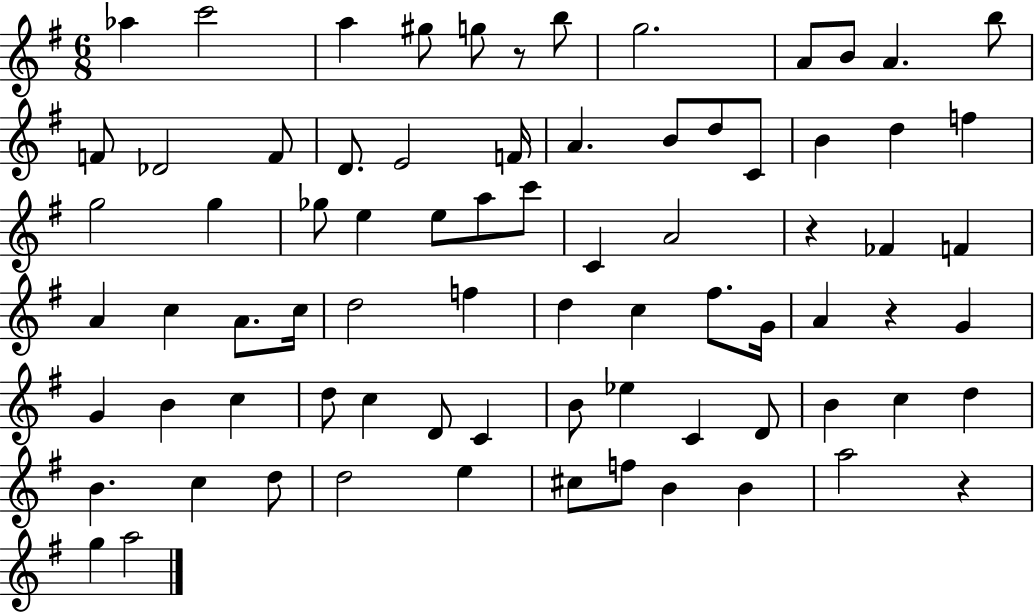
{
  \clef treble
  \numericTimeSignature
  \time 6/8
  \key g \major
  aes''4 c'''2 | a''4 gis''8 g''8 r8 b''8 | g''2. | a'8 b'8 a'4. b''8 | \break f'8 des'2 f'8 | d'8. e'2 f'16 | a'4. b'8 d''8 c'8 | b'4 d''4 f''4 | \break g''2 g''4 | ges''8 e''4 e''8 a''8 c'''8 | c'4 a'2 | r4 fes'4 f'4 | \break a'4 c''4 a'8. c''16 | d''2 f''4 | d''4 c''4 fis''8. g'16 | a'4 r4 g'4 | \break g'4 b'4 c''4 | d''8 c''4 d'8 c'4 | b'8 ees''4 c'4 d'8 | b'4 c''4 d''4 | \break b'4. c''4 d''8 | d''2 e''4 | cis''8 f''8 b'4 b'4 | a''2 r4 | \break g''4 a''2 | \bar "|."
}